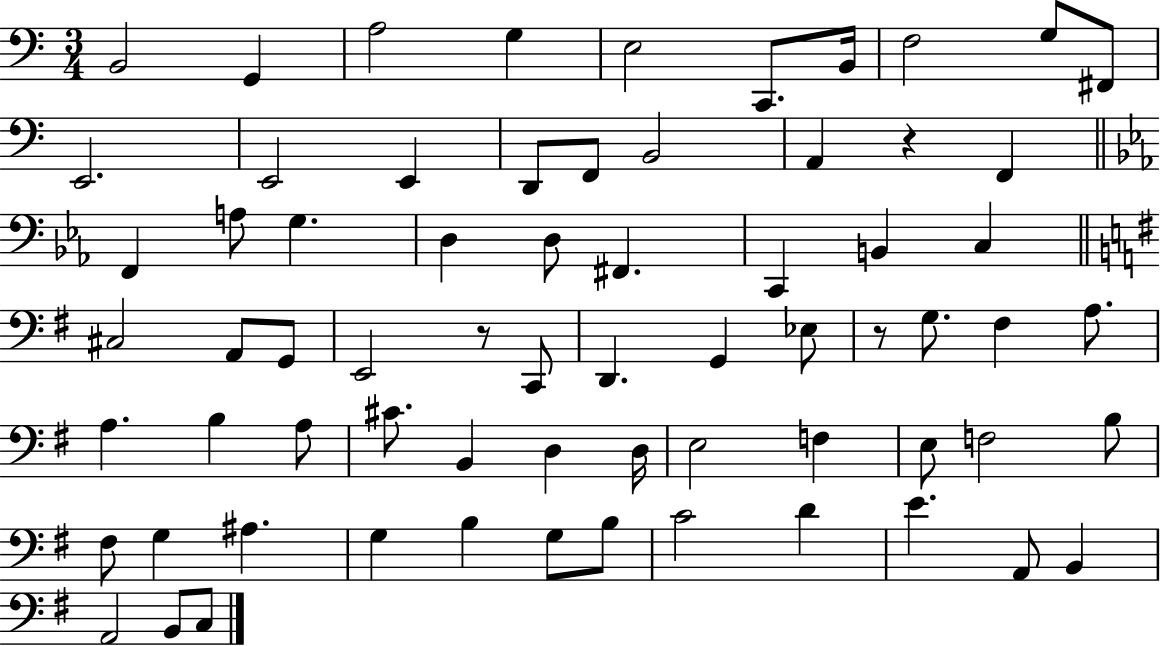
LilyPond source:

{
  \clef bass
  \numericTimeSignature
  \time 3/4
  \key c \major
  b,2 g,4 | a2 g4 | e2 c,8. b,16 | f2 g8 fis,8 | \break e,2. | e,2 e,4 | d,8 f,8 b,2 | a,4 r4 f,4 | \break \bar "||" \break \key c \minor f,4 a8 g4. | d4 d8 fis,4. | c,4 b,4 c4 | \bar "||" \break \key g \major cis2 a,8 g,8 | e,2 r8 c,8 | d,4. g,4 ees8 | r8 g8. fis4 a8. | \break a4. b4 a8 | cis'8. b,4 d4 d16 | e2 f4 | e8 f2 b8 | \break fis8 g4 ais4. | g4 b4 g8 b8 | c'2 d'4 | e'4. a,8 b,4 | \break a,2 b,8 c8 | \bar "|."
}